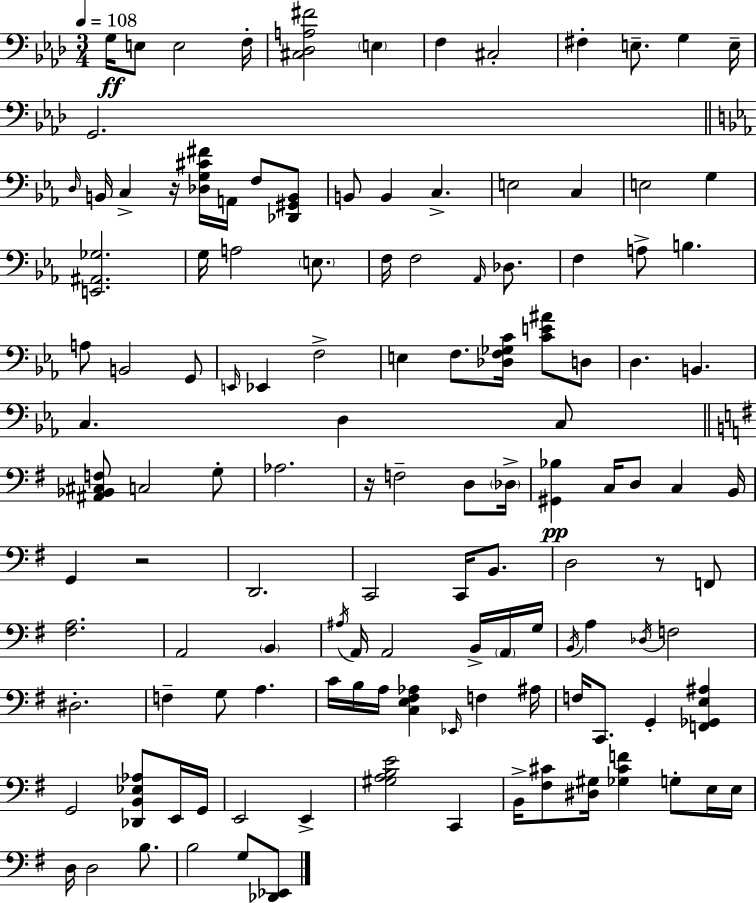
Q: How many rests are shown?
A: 4